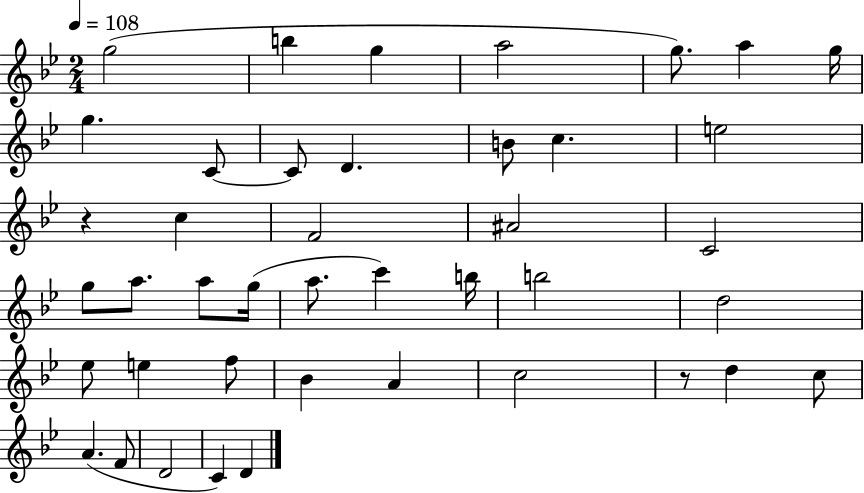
{
  \clef treble
  \numericTimeSignature
  \time 2/4
  \key bes \major
  \tempo 4 = 108
  g''2( | b''4 g''4 | a''2 | g''8.) a''4 g''16 | \break g''4. c'8~ | c'8 d'4. | b'8 c''4. | e''2 | \break r4 c''4 | f'2 | ais'2 | c'2 | \break g''8 a''8. a''8 g''16( | a''8. c'''4) b''16 | b''2 | d''2 | \break ees''8 e''4 f''8 | bes'4 a'4 | c''2 | r8 d''4 c''8 | \break a'4.( f'8 | d'2 | c'4) d'4 | \bar "|."
}